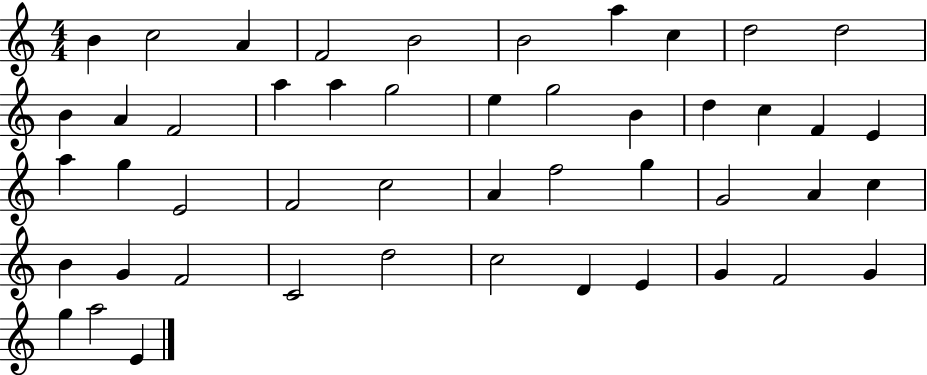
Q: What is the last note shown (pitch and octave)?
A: E4